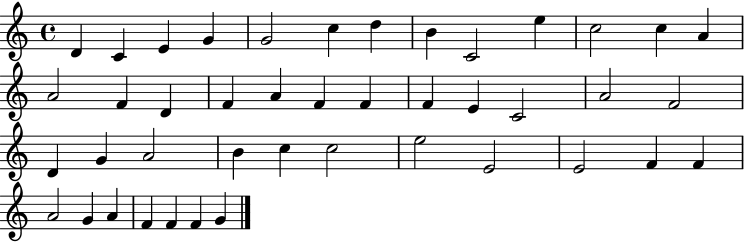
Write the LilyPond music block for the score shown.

{
  \clef treble
  \time 4/4
  \defaultTimeSignature
  \key c \major
  d'4 c'4 e'4 g'4 | g'2 c''4 d''4 | b'4 c'2 e''4 | c''2 c''4 a'4 | \break a'2 f'4 d'4 | f'4 a'4 f'4 f'4 | f'4 e'4 c'2 | a'2 f'2 | \break d'4 g'4 a'2 | b'4 c''4 c''2 | e''2 e'2 | e'2 f'4 f'4 | \break a'2 g'4 a'4 | f'4 f'4 f'4 g'4 | \bar "|."
}